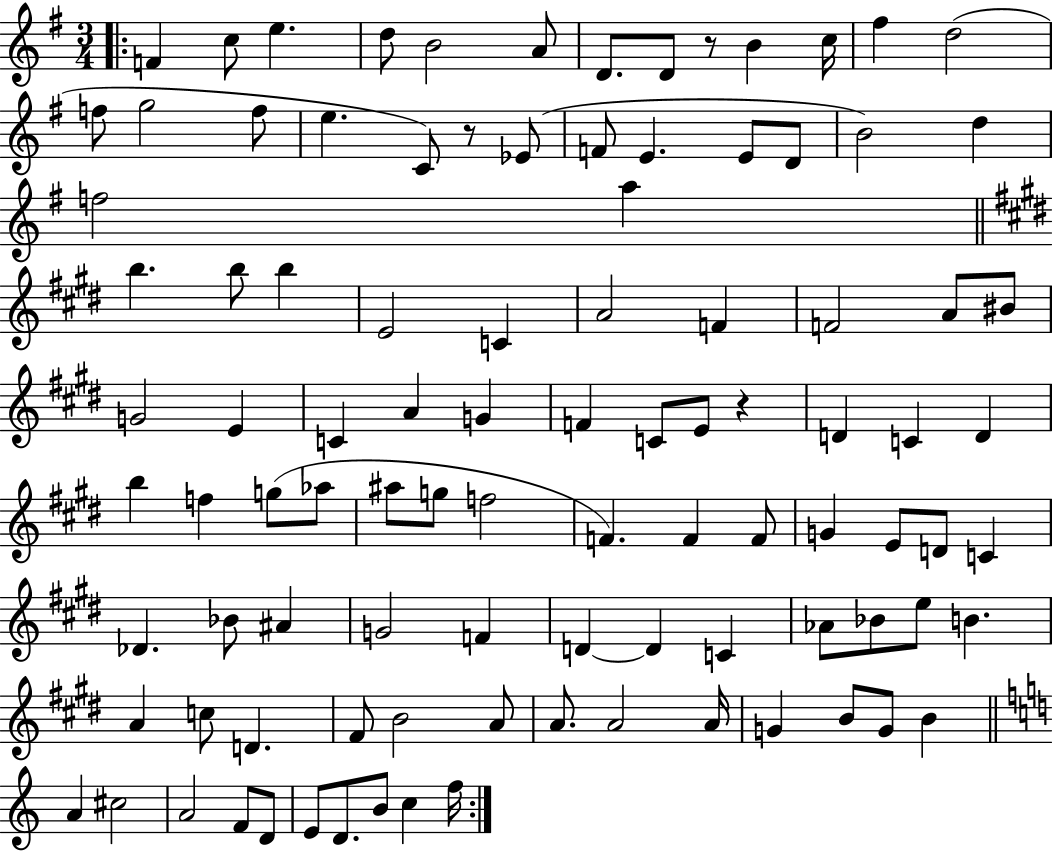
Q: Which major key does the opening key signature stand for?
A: G major